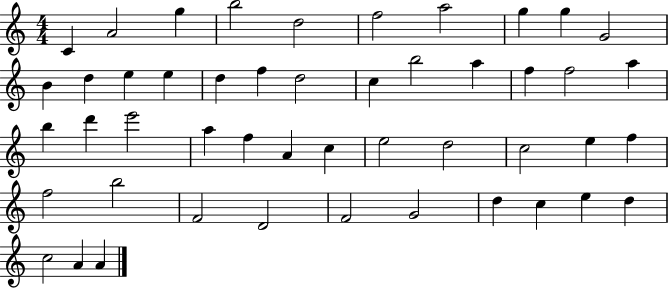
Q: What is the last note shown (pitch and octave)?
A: A4